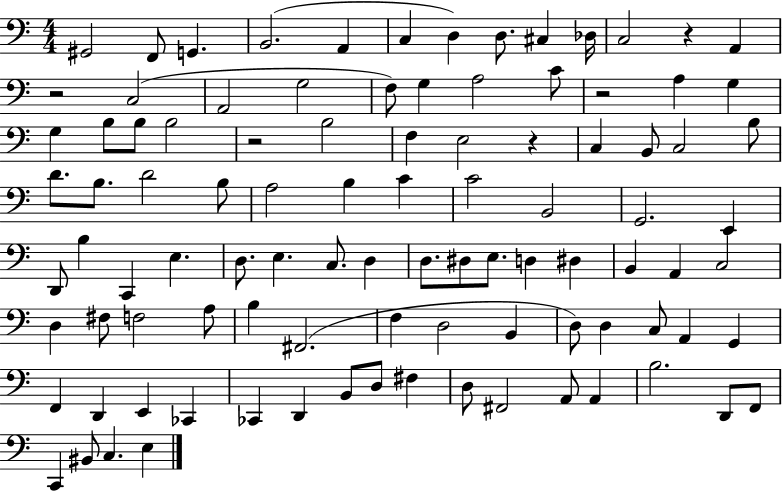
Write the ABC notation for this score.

X:1
T:
M:4/4
L:1/8
K:C clef=bass
^G,,4 F,, =G,,3 | (B,,6 A,,2 | C,2 D,2) D,3/2 ^C,2 _D,/2 | C,4 z2 A,,2 |
z4 (C,4 | A,,4 G,4 | F,) G,2 A,4 C | z4 A,2 G,2 |
G,2 B, B, B,4 | z4 B,4 | F,2 E,4 z2 | C,2 B,, C,4 B, |
D3/2 B,3/2 D4 B, | A,4 B,2 C2 | C4 B,,4 | G,,6 E,,2 |
D,, B,2 C,,2 E,3 | D,3/2 E,3 C,3/2 D,2 | D,3/2 ^D, E,3/2 =D,2 ^D,2 | B,,2 A,,2 C,4 |
D,2 ^F, =F,4 A, | B,2 (^F,,6 | F,2 D,4 B,,2 | D,) D,2 C, A,,2 G,,2 |
F,,2 D,,2 E,,2 _C,,2 | _C,,2 D,,2 B,, D, ^F,2 | D, ^F,,4 A,, A,,2 | B,6 D,, F,, |
C,,2 ^B,, C,3 E,2 |]